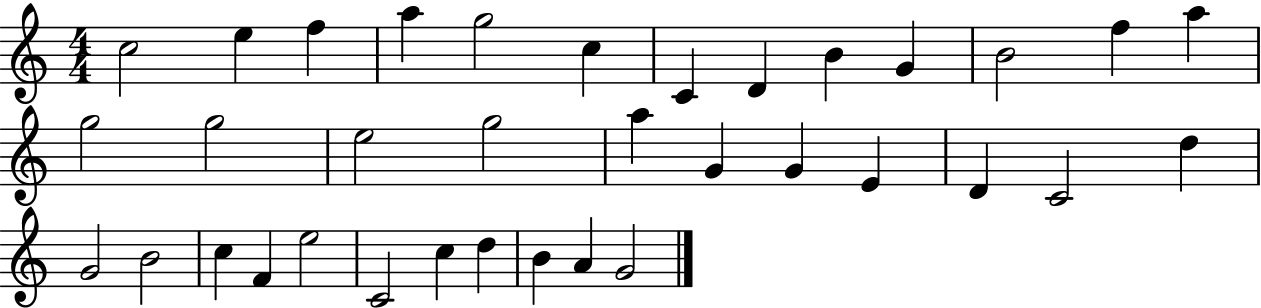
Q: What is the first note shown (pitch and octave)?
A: C5